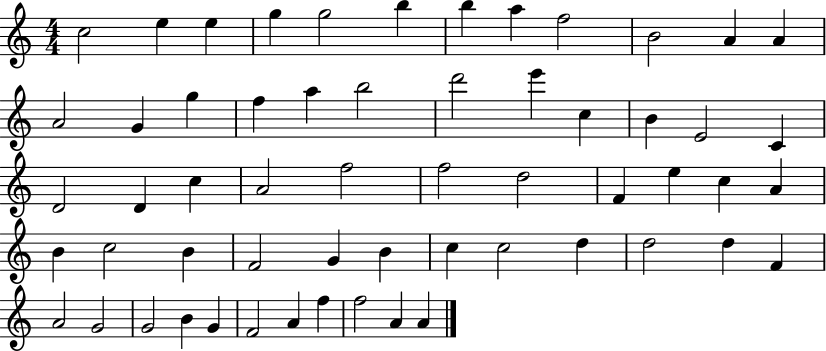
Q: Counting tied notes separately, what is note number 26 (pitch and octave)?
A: D4